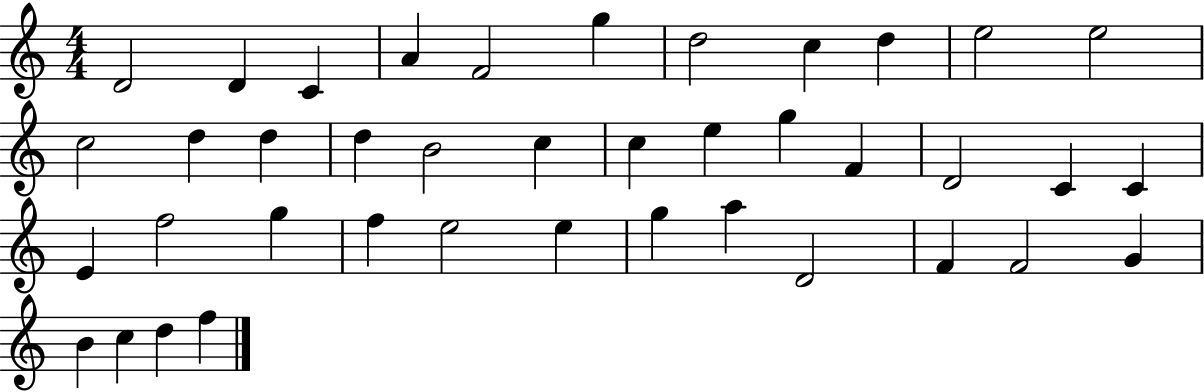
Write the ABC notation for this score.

X:1
T:
M:4/4
L:1/8
K:C
D4 D2 C2 | A2 F4 g2 | d4 c2 d2 | e4 e4 |
c4 d2 d2 | d2 B4 c2 | c2 e2 g2 F2 | D4 C2 C2 |
E2 f4 g2 | f2 e4 e2 | g2 a2 D4 | F2 F4 G2 |
B2 c2 d2 f2 |]